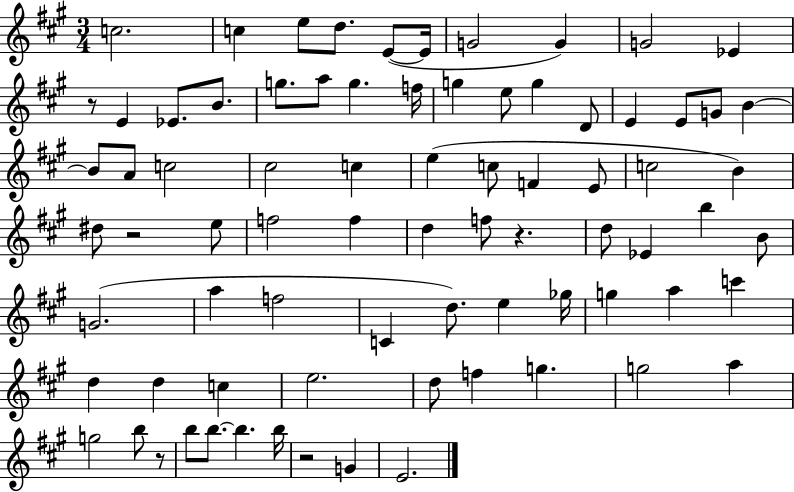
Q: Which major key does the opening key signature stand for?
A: A major